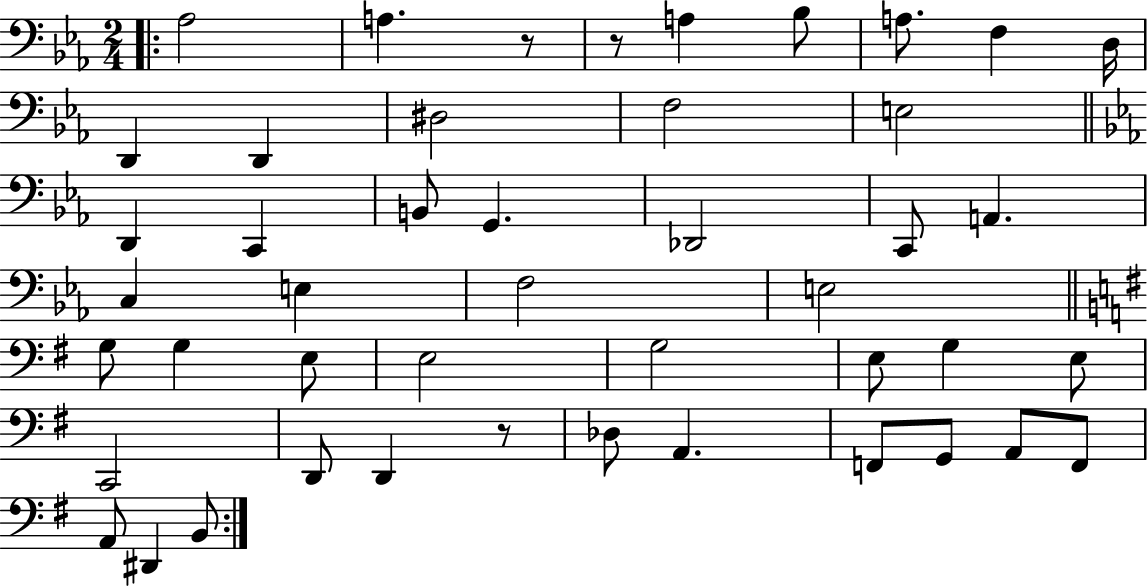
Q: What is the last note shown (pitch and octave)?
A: B2